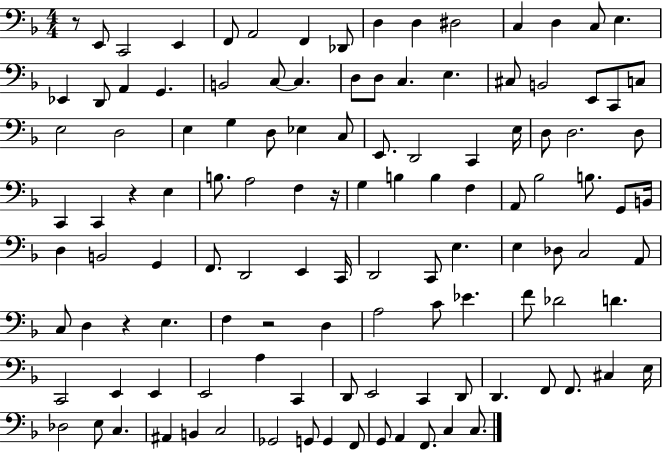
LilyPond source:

{
  \clef bass
  \numericTimeSignature
  \time 4/4
  \key f \major
  r8 e,8 c,2 e,4 | f,8 a,2 f,4 des,8 | d4 d4 dis2 | c4 d4 c8 e4. | \break ees,4 d,8 a,4 g,4. | b,2 c8~ c4. | d8 d8 c4. e4. | cis8 b,2 e,8 c,8 c8 | \break e2 d2 | e4 g4 d8 ees4 c8 | e,8. d,2 c,4 e16 | d8 d2. d8 | \break c,4 c,4 r4 e4 | b8. a2 f4 r16 | g4 b4 b4 f4 | a,8 bes2 b8. g,8 b,16 | \break d4 b,2 g,4 | f,8. d,2 e,4 c,16 | d,2 c,8 e4. | e4 des8 c2 a,8 | \break c8 d4 r4 e4. | f4 r2 d4 | a2 c'8 ees'4. | f'8 des'2 d'4. | \break c,2 e,4 e,4 | e,2 a4 c,4 | d,8 e,2 c,4 d,8 | d,4. f,8 f,8. cis4 e16 | \break des2 e8 c4. | ais,4 b,4 c2 | ges,2 g,8 g,4 f,8 | g,8 a,4 f,8. c4 c8. | \break \bar "|."
}